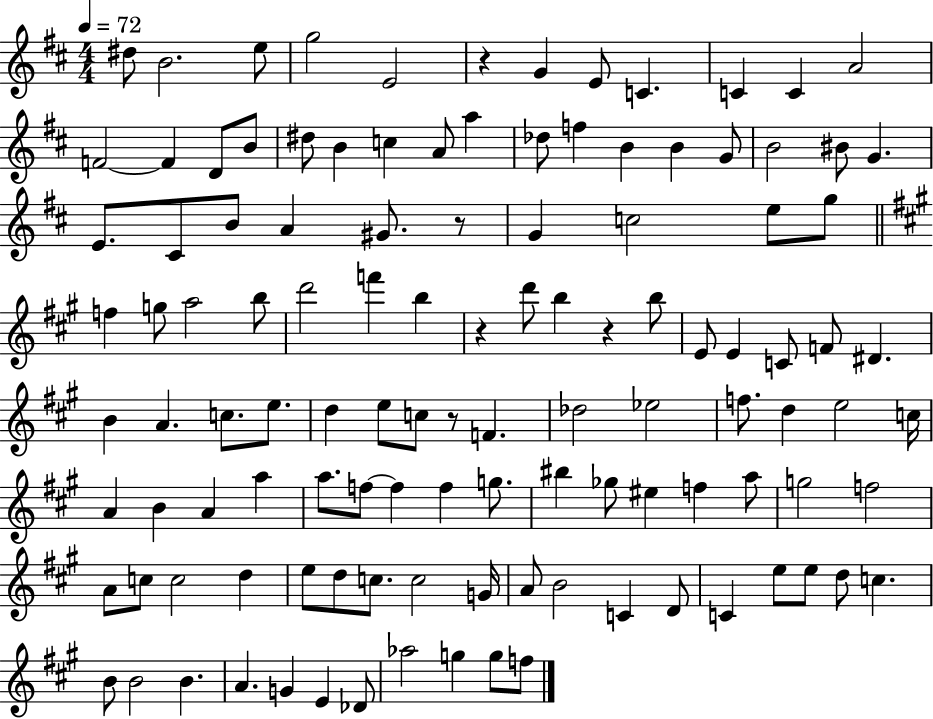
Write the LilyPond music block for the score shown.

{
  \clef treble
  \numericTimeSignature
  \time 4/4
  \key d \major
  \tempo 4 = 72
  dis''8 b'2. e''8 | g''2 e'2 | r4 g'4 e'8 c'4. | c'4 c'4 a'2 | \break f'2~ f'4 d'8 b'8 | dis''8 b'4 c''4 a'8 a''4 | des''8 f''4 b'4 b'4 g'8 | b'2 bis'8 g'4. | \break e'8. cis'8 b'8 a'4 gis'8. r8 | g'4 c''2 e''8 g''8 | \bar "||" \break \key a \major f''4 g''8 a''2 b''8 | d'''2 f'''4 b''4 | r4 d'''8 b''4 r4 b''8 | e'8 e'4 c'8 f'8 dis'4. | \break b'4 a'4. c''8. e''8. | d''4 e''8 c''8 r8 f'4. | des''2 ees''2 | f''8. d''4 e''2 c''16 | \break a'4 b'4 a'4 a''4 | a''8. f''8~ f''4 f''4 g''8. | bis''4 ges''8 eis''4 f''4 a''8 | g''2 f''2 | \break a'8 c''8 c''2 d''4 | e''8 d''8 c''8. c''2 g'16 | a'8 b'2 c'4 d'8 | c'4 e''8 e''8 d''8 c''4. | \break b'8 b'2 b'4. | a'4. g'4 e'4 des'8 | aes''2 g''4 g''8 f''8 | \bar "|."
}